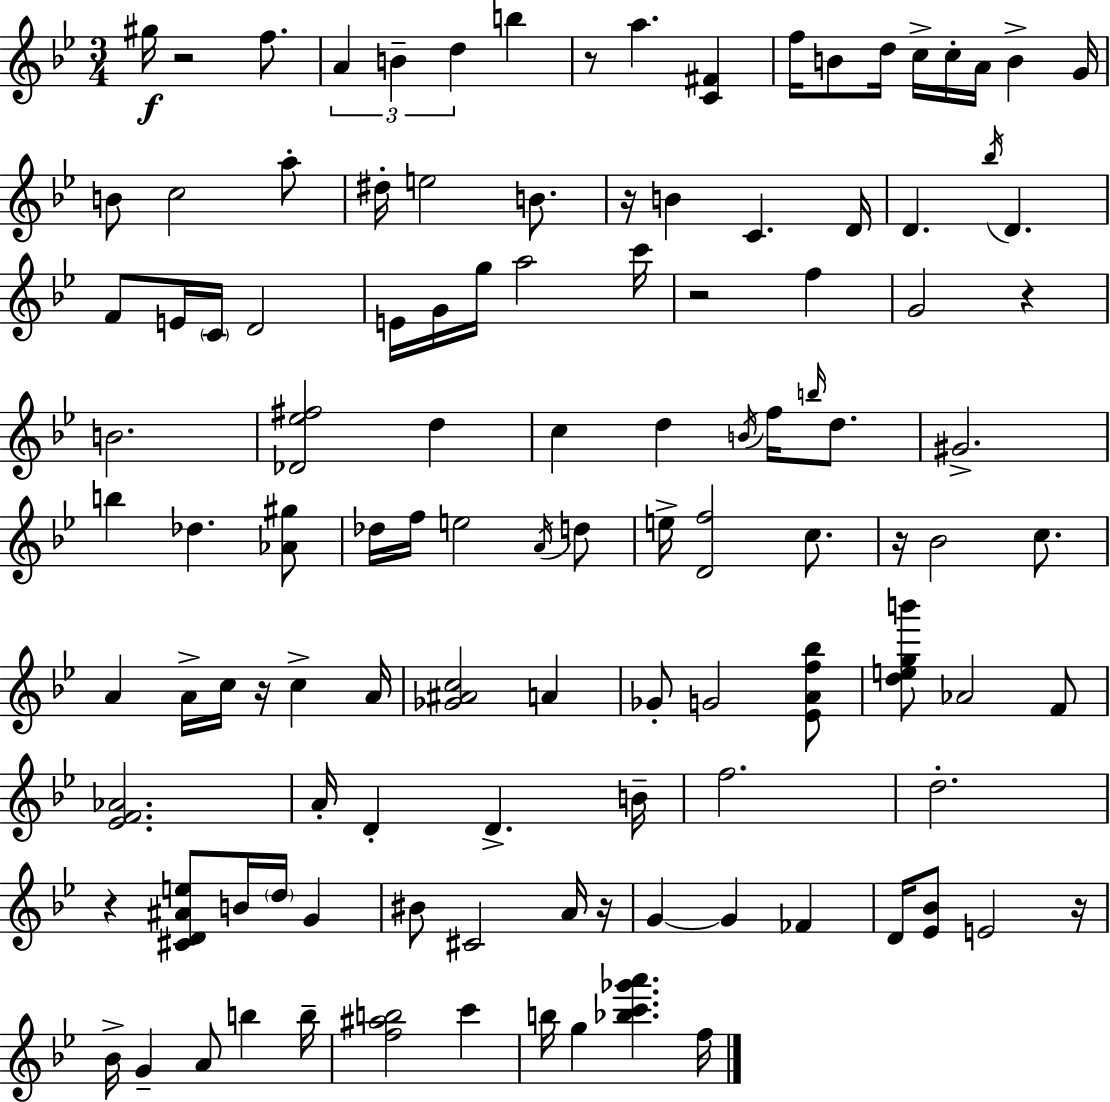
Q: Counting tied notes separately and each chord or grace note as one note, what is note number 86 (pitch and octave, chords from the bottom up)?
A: G4